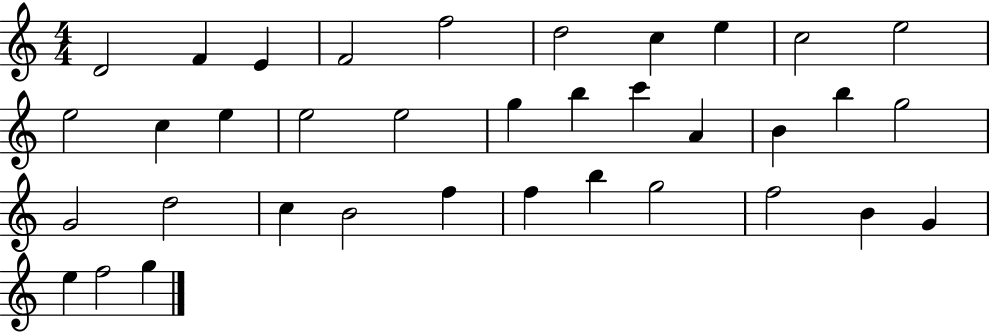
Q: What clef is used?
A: treble